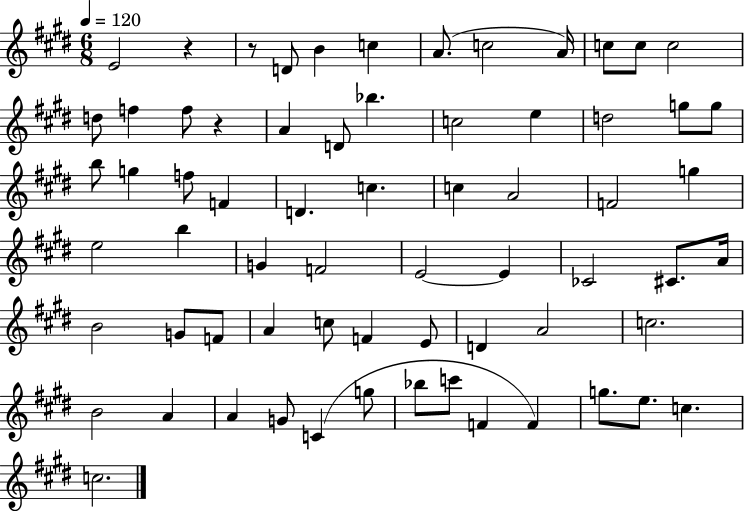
E4/h R/q R/e D4/e B4/q C5/q A4/e. C5/h A4/s C5/e C5/e C5/h D5/e F5/q F5/e R/q A4/q D4/e Bb5/q. C5/h E5/q D5/h G5/e G5/e B5/e G5/q F5/e F4/q D4/q. C5/q. C5/q A4/h F4/h G5/q E5/h B5/q G4/q F4/h E4/h E4/q Cb4/h C#4/e. A4/s B4/h G4/e F4/e A4/q C5/e F4/q E4/e D4/q A4/h C5/h. B4/h A4/q A4/q G4/e C4/q G5/e Bb5/e C6/e F4/q F4/q G5/e. E5/e. C5/q. C5/h.